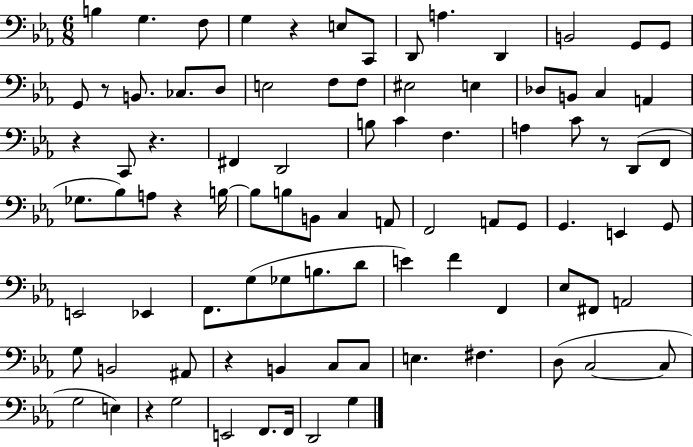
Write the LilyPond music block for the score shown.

{
  \clef bass
  \numericTimeSignature
  \time 6/8
  \key ees \major
  b4 g4. f8 | g4 r4 e8 c,8 | d,8 a4. d,4 | b,2 g,8 g,8 | \break g,8 r8 b,8. ces8. d8 | e2 f8 f8 | eis2 e4 | des8 b,8 c4 a,4 | \break r4 c,8 r4. | fis,4 d,2 | b8 c'4 f4. | a4 c'8 r8 d,8( f,8 | \break ges8. bes8) a8 r4 b16~ | b8 b8 b,8 c4 a,8 | f,2 a,8 g,8 | g,4. e,4 g,8 | \break e,2 ees,4 | f,8. g8( ges8 b8. d'8 | e'4) f'4 f,4 | ees8 fis,8 a,2 | \break g8 b,2 ais,8 | r4 b,4 c8 c8 | e4. fis4. | d8( c2~ c8 | \break g2 e4) | r4 g2 | e,2 f,8. f,16 | d,2 g4 | \break \bar "|."
}